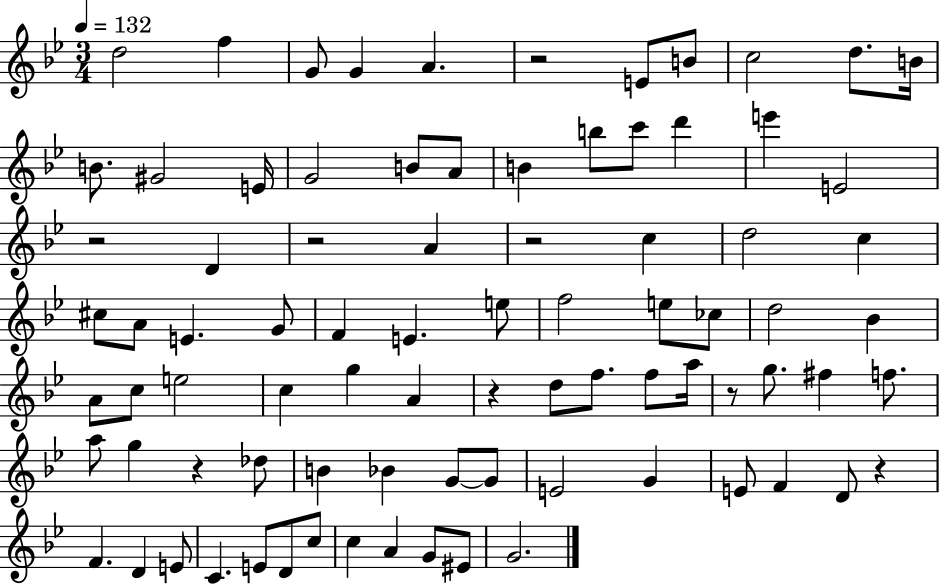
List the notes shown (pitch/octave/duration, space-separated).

D5/h F5/q G4/e G4/q A4/q. R/h E4/e B4/e C5/h D5/e. B4/s B4/e. G#4/h E4/s G4/h B4/e A4/e B4/q B5/e C6/e D6/q E6/q E4/h R/h D4/q R/h A4/q R/h C5/q D5/h C5/q C#5/e A4/e E4/q. G4/e F4/q E4/q. E5/e F5/h E5/e Cb5/e D5/h Bb4/q A4/e C5/e E5/h C5/q G5/q A4/q R/q D5/e F5/e. F5/e A5/s R/e G5/e. F#5/q F5/e. A5/e G5/q R/q Db5/e B4/q Bb4/q G4/e G4/e E4/h G4/q E4/e F4/q D4/e R/q F4/q. D4/q E4/e C4/q. E4/e D4/e C5/e C5/q A4/q G4/e E#4/e G4/h.